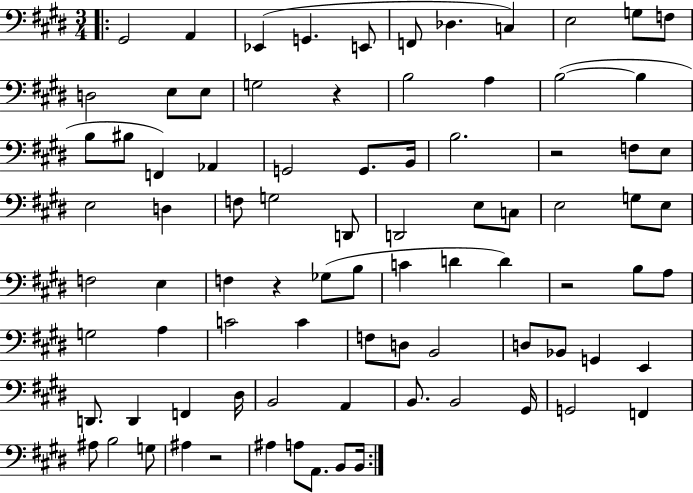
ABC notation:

X:1
T:
M:3/4
L:1/8
K:E clef=bass
|: G,,4 A,,2 | (_E,,2 =G,,3 =E,, | =F,, _D,3 =C,2) | E,4 =G, =F, |
=D,4 E, E, | =G,4 z2 | B,4 A,2 | (B,4- B,2 |
B, ^B, =F,,2) _A,,2 | =G,,4 =G,,3/2 B,,/2 | B,6 | z4 =F, E, |
E,4 =D,2 | =F, =G,4 =D,, | =D,,4 E, =C, | E,4 =G, E, |
=F,4 E,2 | =F,2 z2 (_G, B, | =C2 =D2 =D2) | z4 B, A, |
=G,4 A,2 | =C4 =C2 | =F, =D, B,,4 | =D, _B,, =G,,2 E,,2 |
=D,,3/2 =D,,2 =F,,2 ^D,/2 | B,,4 A,,2 | B,,3/2 B,,4 G,,/2 | =G,,4 =F,,2 |
^A, B,4 =G, | ^A,2 z4 | ^A,2 =A, =A,,3/2 B,, B,,/2 :|